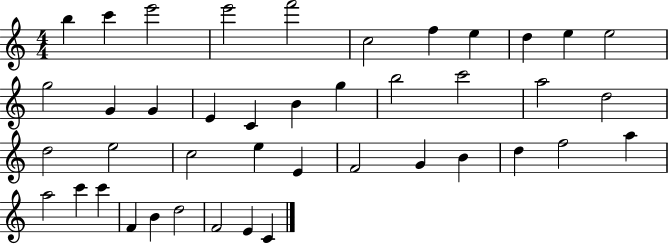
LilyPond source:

{
  \clef treble
  \numericTimeSignature
  \time 4/4
  \key c \major
  b''4 c'''4 e'''2 | e'''2 f'''2 | c''2 f''4 e''4 | d''4 e''4 e''2 | \break g''2 g'4 g'4 | e'4 c'4 b'4 g''4 | b''2 c'''2 | a''2 d''2 | \break d''2 e''2 | c''2 e''4 e'4 | f'2 g'4 b'4 | d''4 f''2 a''4 | \break a''2 c'''4 c'''4 | f'4 b'4 d''2 | f'2 e'4 c'4 | \bar "|."
}